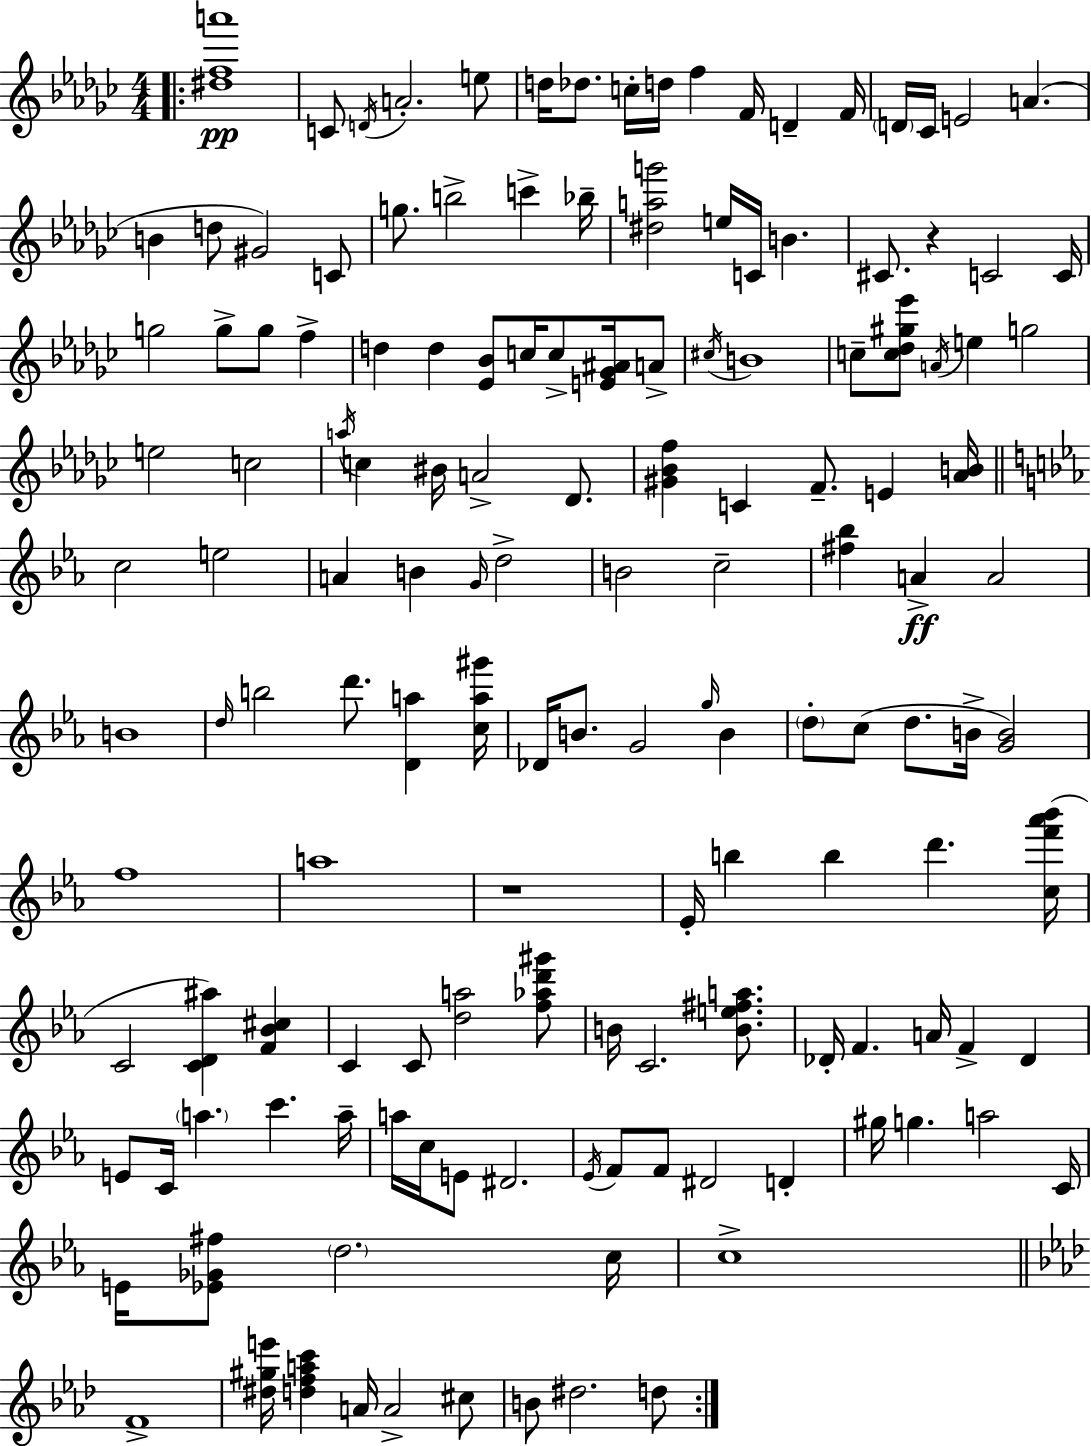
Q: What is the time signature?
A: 4/4